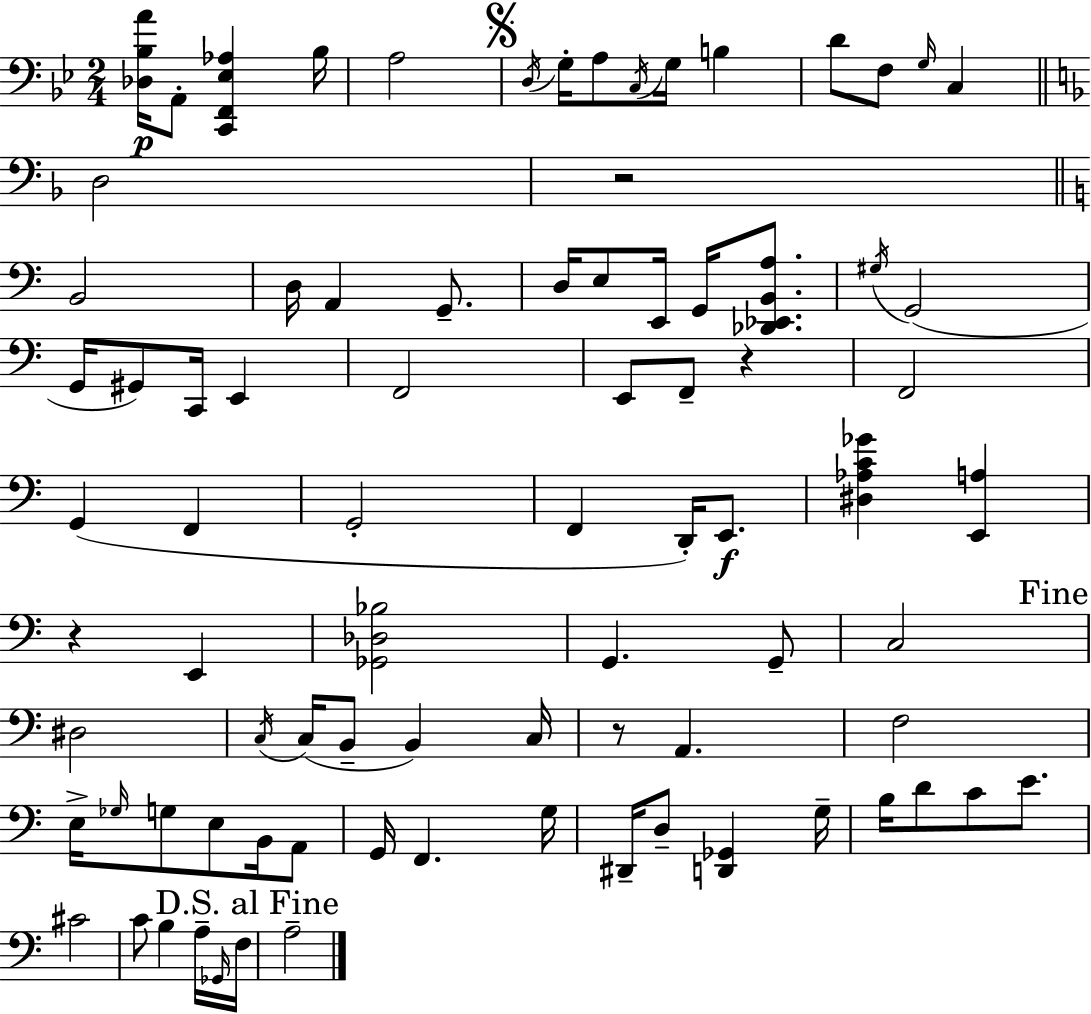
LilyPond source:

{
  \clef bass
  \numericTimeSignature
  \time 2/4
  \key g \minor
  <des bes a'>16\p a,8-. <c, f, ees aes>4 bes16 | a2 | \mark \markup { \musicglyph "scripts.segno" } \acciaccatura { d16 } g16-. a8 \acciaccatura { c16 } g16 b4 | d'8 f8 \grace { g16 } c4 | \break \bar "||" \break \key d \minor d2 | r2 | \bar "||" \break \key a \minor b,2 | d16 a,4 g,8.-- | d16 e8 e,16 g,16 <des, ees, b, a>8. | \acciaccatura { gis16 } g,2( | \break g,16 gis,8) c,16 e,4 | f,2 | e,8 f,8-- r4 | f,2 | \break g,4( f,4 | g,2-. | f,4 d,16-.) e,8.\f | <dis aes c' ges'>4 <e, a>4 | \break r4 e,4 | <ges, des bes>2 | g,4. g,8-- | c2 | \break \once \override Score.RehearsalMark.break-visibility = #begin-of-line-invisible \once \override Score.RehearsalMark.self-alignment-X = #RIGHT \mark "Fine" dis2 | \acciaccatura { c16 }( c16 b,8-- b,4) c16 | r8 a,4. | f2 | \break e16-> \grace { ges16 } g8 e8 b,16 a,8 | g,16 f,4. g16 | dis,16-- d8-- <d, ges,>4 g16-- | b16 d'8 c'8 e'8. | \break cis'2 | c'8 b4 a16-- \grace { ges,16 } f16 | a2-- | \once \override Score.RehearsalMark.break-visibility = #begin-of-line-invisible \once \override Score.RehearsalMark.self-alignment-X = #RIGHT \mark "D.S. al Fine" \bar "|."
}